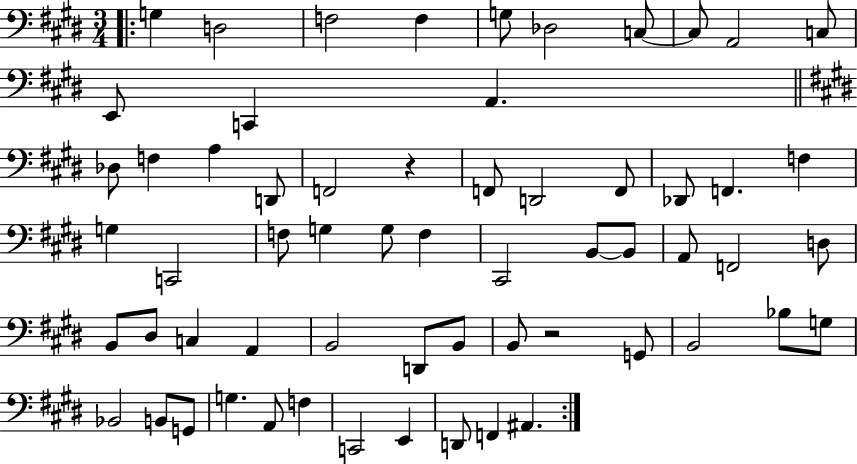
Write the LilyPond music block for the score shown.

{
  \clef bass
  \numericTimeSignature
  \time 3/4
  \key e \major
  \repeat volta 2 { \bar ".|:" g4 d2 | f2 f4 | g8 des2 c8~ | c8 a,2 c8 | \break e,8 c,4 a,4. | \bar "||" \break \key e \major des8 f4 a4 d,8 | f,2 r4 | f,8 d,2 f,8 | des,8 f,4. f4 | \break g4 c,2 | f8 g4 g8 f4 | cis,2 b,8~ b,8 | a,8 f,2 d8 | \break b,8 dis8 c4 a,4 | b,2 d,8 b,8 | b,8 r2 g,8 | b,2 bes8 g8 | \break bes,2 b,8 g,8 | g4. a,8 f4 | c,2 e,4 | d,8 f,4 ais,4. | \break }
}